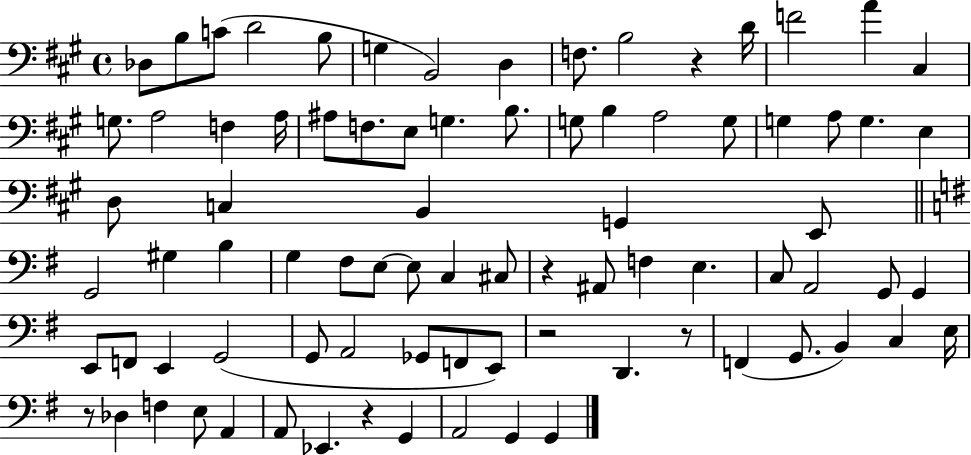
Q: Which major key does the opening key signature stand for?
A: A major